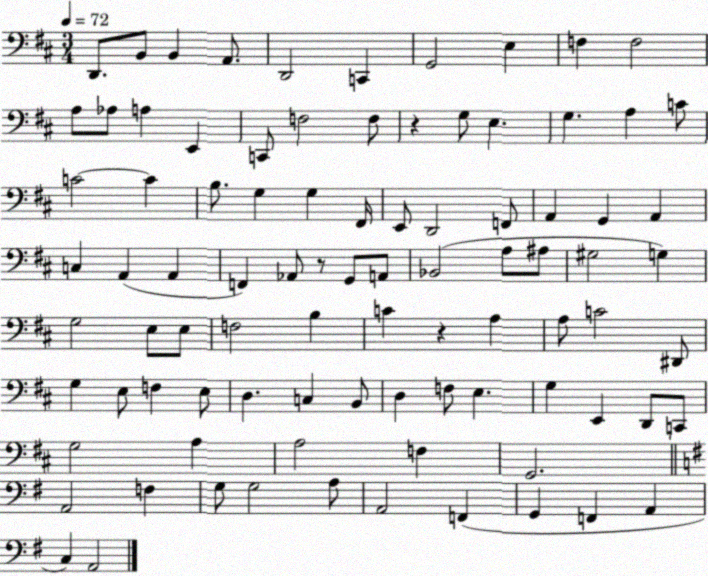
X:1
T:
M:3/4
L:1/8
Q:1/4=72
K:D clef=bass
D,,3/2 B,, B,,2 A,,3/2 | D,,4 =C,,2 | G,,4 E,2 | =F,2 =F,4 |
A, _A, =A,2 E,,2 | =C,, =F,4 =F, | z2 G, E,3 | G,3 A,2 =C |
=C4- =C2 | B,3/2 G,2 G,2 F,,/2 | E,, D,,4 =F,, | A,,2 G,,2 A,,2 |
=C,2 (A,,2 A,,2 | =F,,2) _A,, z G,, =A,, | (_B,,4 A, ^A, | ^G,4 =G,2) |
G,4 E, E, | =F,4 B,2 | =C2 z2 A,2 | A, =C4 ^D,, |
G,2 E, =F,2 E, | D,3 =C,2 B,, | D,2 =F, E,3 | G,2 E,,2 D,, =C,, |
G,4 A,2 | A,4 =F,2 | G,,6 ||
K:G clef=bass
A,,4 =F,2 | G, G,4 A, | A,,4 (=F,,2 | G,,2 =F,,2 A,,2 |
C,2) A,,4 |]